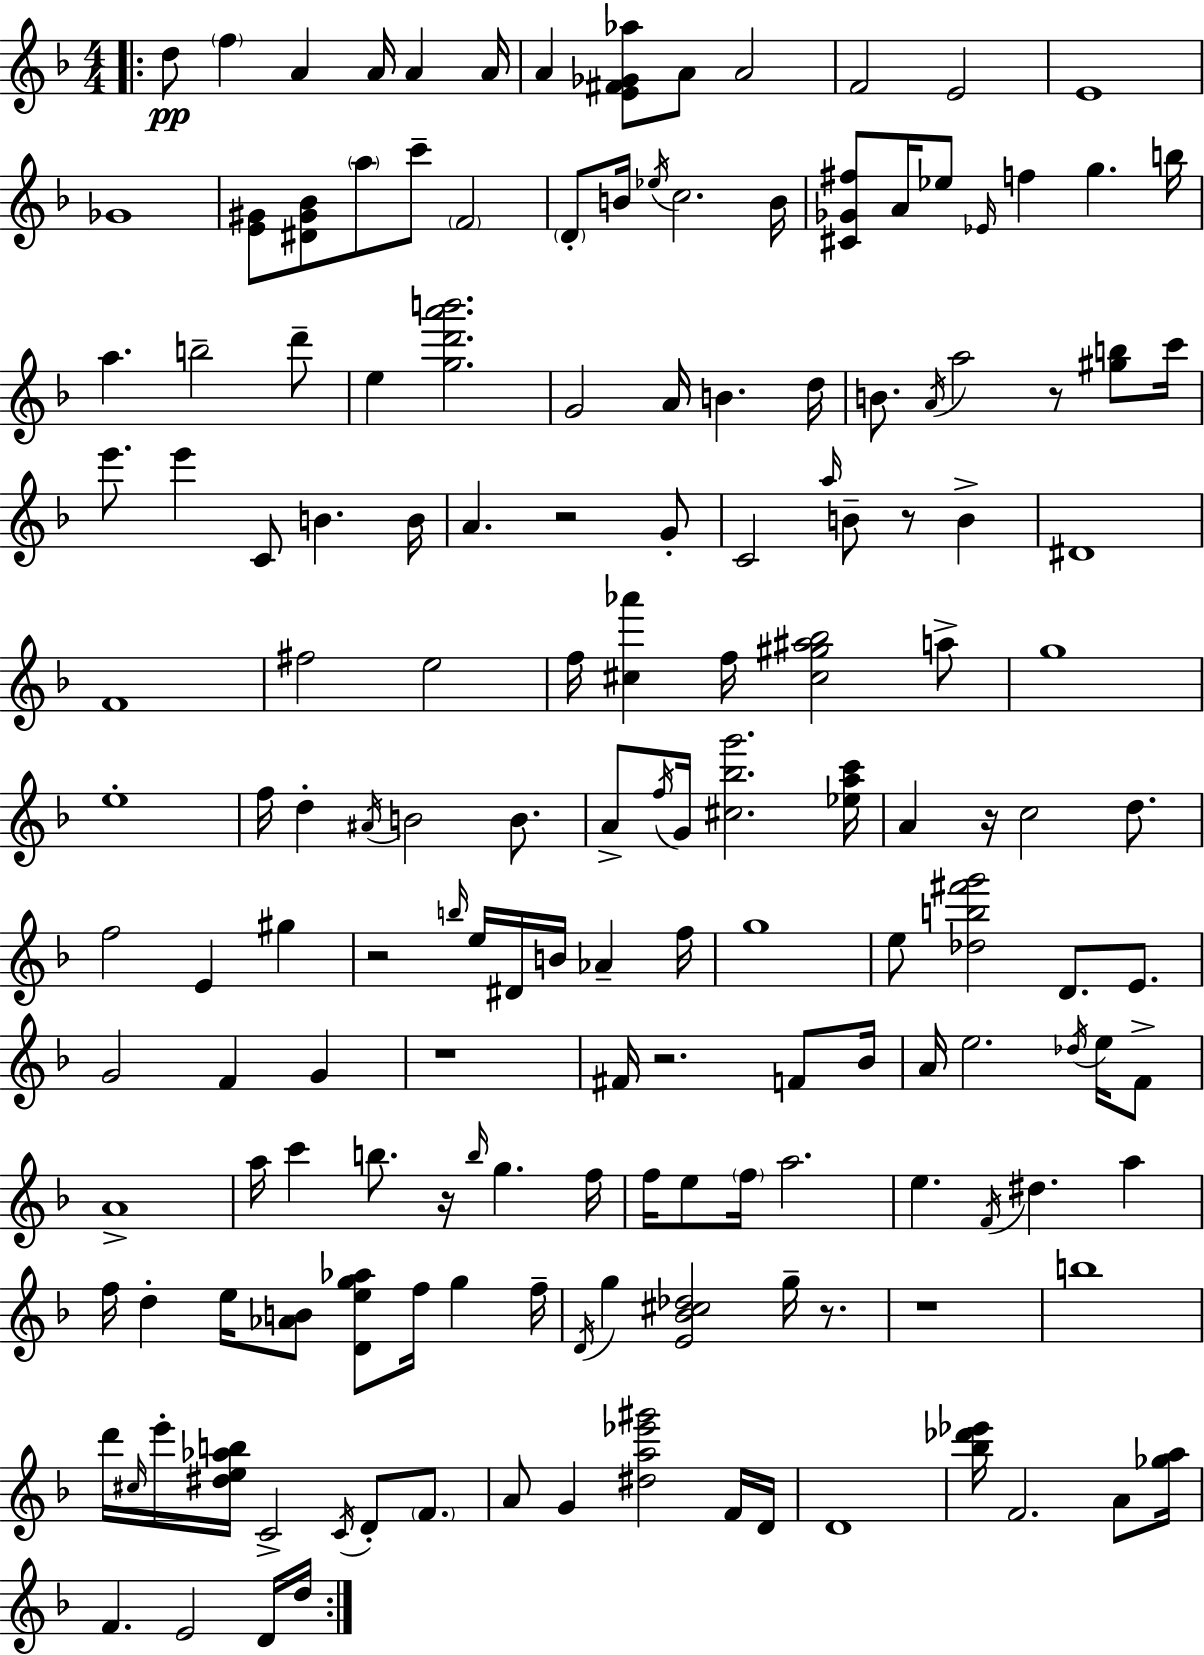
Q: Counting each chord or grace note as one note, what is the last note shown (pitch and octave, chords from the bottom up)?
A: D5